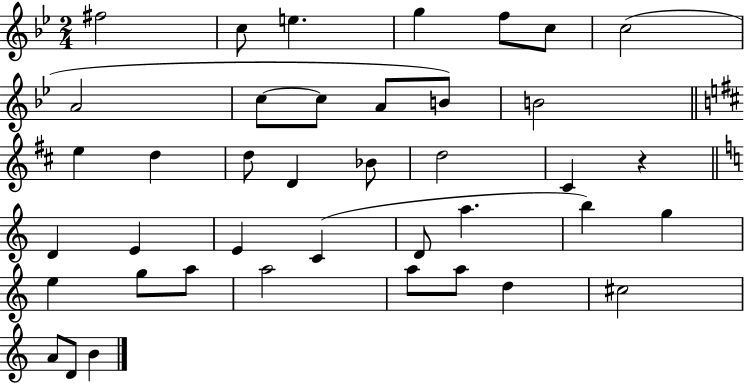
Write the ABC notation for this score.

X:1
T:
M:2/4
L:1/8
K:Bb
^f4 | c =e3 | g2 f c | (c4 |
A4 | c- c A =B) | =B4 ||
K:D
e2 d2 | d D2 _B | d4 | C2 z2 ||
K:Am
D2 E2 | E2 (C2 | D a3 | b2) g2 |
e2 g a | a4 | a a d2 | ^c4 |
A D B2 |]